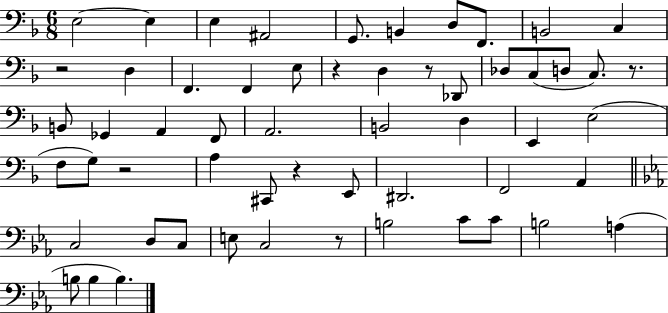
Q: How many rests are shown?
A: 7